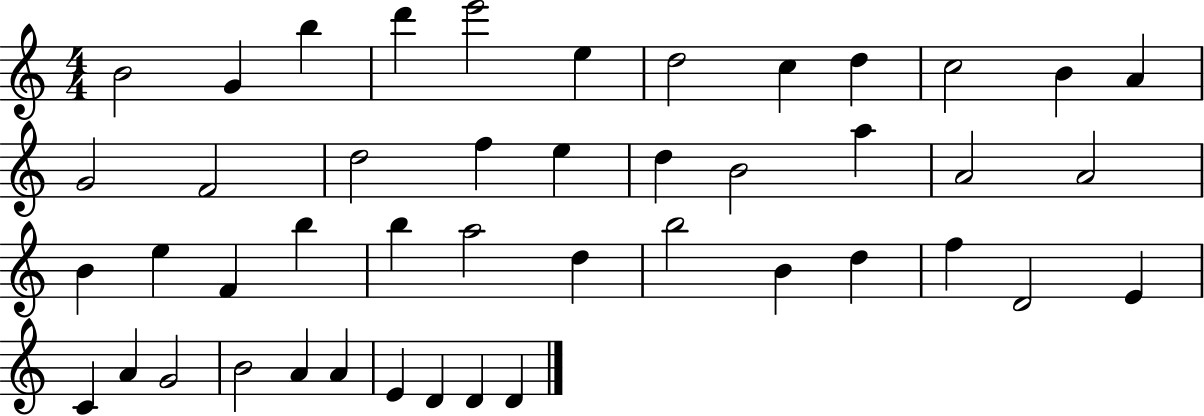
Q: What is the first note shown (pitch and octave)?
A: B4